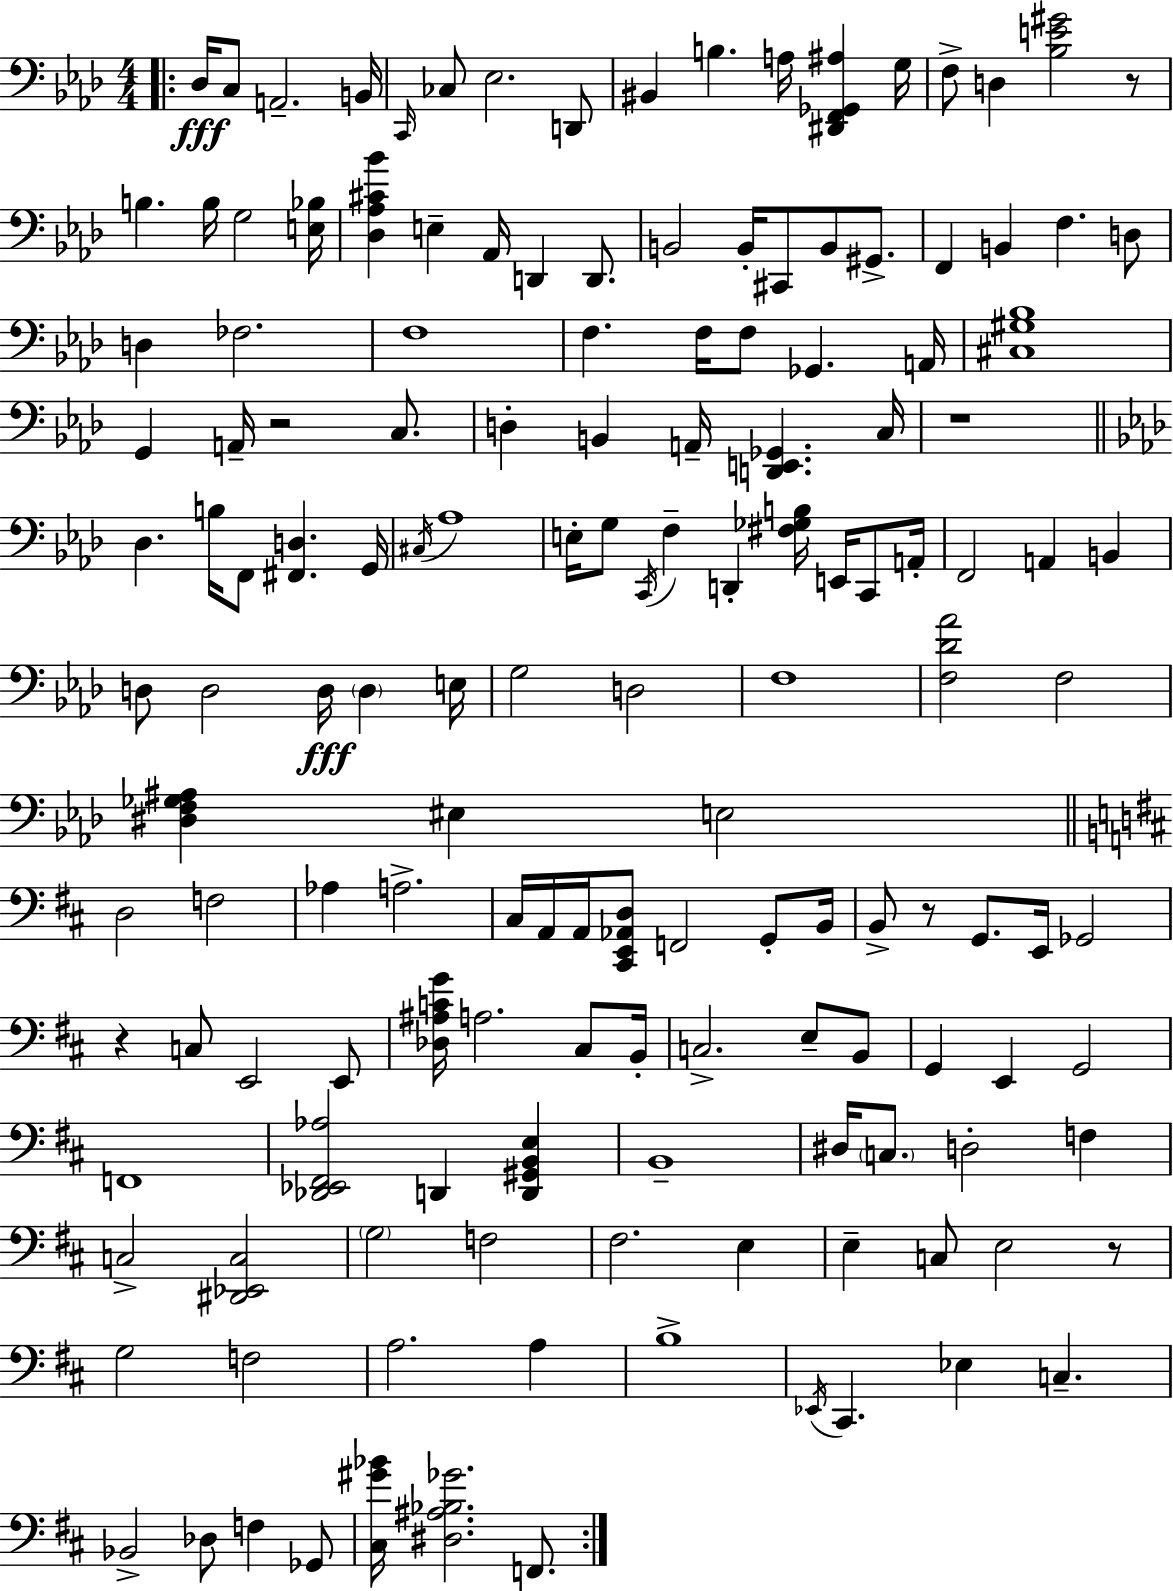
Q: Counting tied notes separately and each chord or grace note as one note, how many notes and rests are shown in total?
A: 151